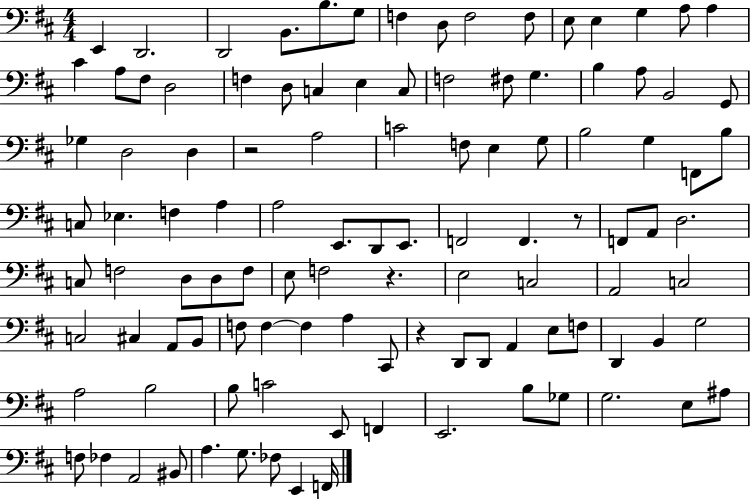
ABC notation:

X:1
T:
M:4/4
L:1/8
K:D clef=bass
E,,2 D,,6 | D,,4 B,,3/2 B,3/2 G, | =F,2 D, =F,4 =F, | E, E,2 G,2 A, A,2 |
C2 A, F, D,4 | =F,2 D, =C,2 E,2 =C, | =F,4 ^F, G,3 | B,2 A, B,,4 G,, |
_G,2 D,4 D,2 | z4 A,4 | =C4 =F, E,2 G, | B,4 G,2 =F,, B, |
=C, _E,3 =F,2 A,2 | A,4 E,,3/2 D,, E,,3/2 | =F,,4 =F,,3 z | =F,, A,, D,6 |
=C, =F,4 D, D, =F, | E, =F,4 z3 | E,4 =C,4 | A,,4 =C,4 |
=C,4 ^C,2 A,, B,, | =F, =F,2- =F,2 A,2 C,, | z2 D,, D,, A,,2 E, =F, | D,,2 B,,2 G,4 |
A,4 B,4 | B, =C4 E,, =F,,2 | E,,6 B, _G, | G,6 E, ^A, |
=F, _F,2 A,,4 ^B,, | A,3 G,3/2 _F, E,,2 =F,,/2 |]